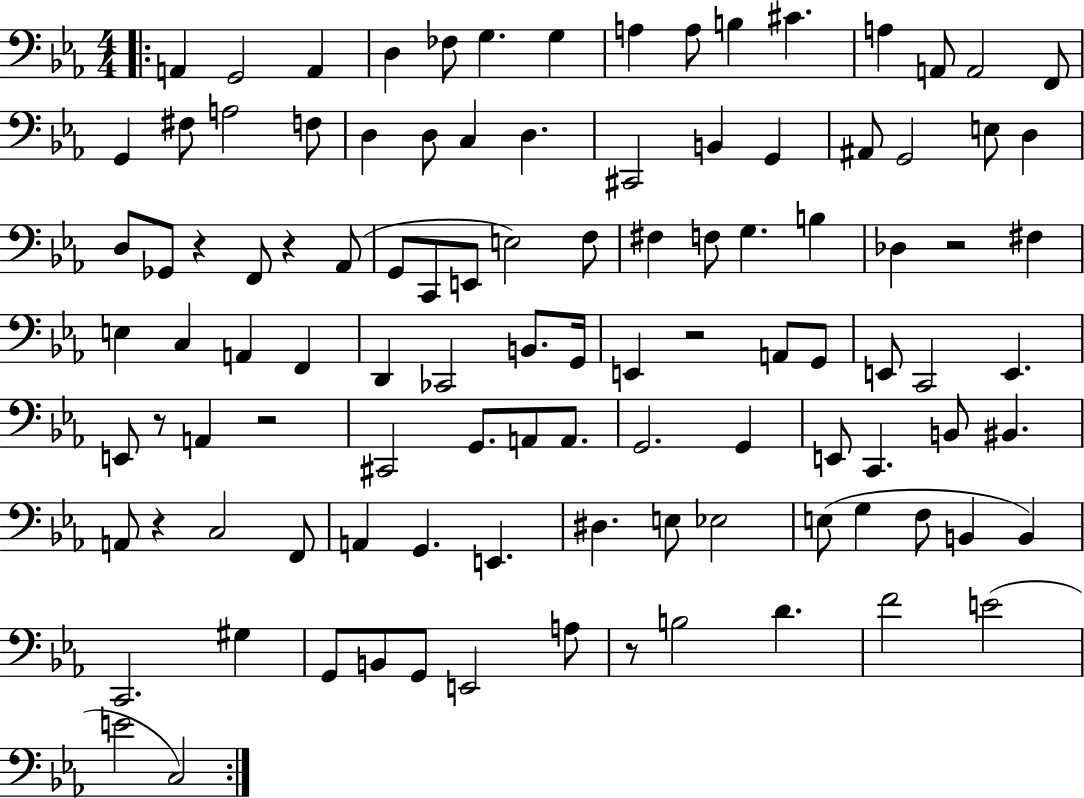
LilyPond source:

{
  \clef bass
  \numericTimeSignature
  \time 4/4
  \key ees \major
  \repeat volta 2 { \bar ".|:" a,4 g,2 a,4 | d4 fes8 g4. g4 | a4 a8 b4 cis'4. | a4 a,8 a,2 f,8 | \break g,4 fis8 a2 f8 | d4 d8 c4 d4. | cis,2 b,4 g,4 | ais,8 g,2 e8 d4 | \break d8 ges,8 r4 f,8 r4 aes,8( | g,8 c,8 e,8 e2) f8 | fis4 f8 g4. b4 | des4 r2 fis4 | \break e4 c4 a,4 f,4 | d,4 ces,2 b,8. g,16 | e,4 r2 a,8 g,8 | e,8 c,2 e,4. | \break e,8 r8 a,4 r2 | cis,2 g,8. a,8 a,8. | g,2. g,4 | e,8 c,4. b,8 bis,4. | \break a,8 r4 c2 f,8 | a,4 g,4. e,4. | dis4. e8 ees2 | e8( g4 f8 b,4 b,4) | \break c,2. gis4 | g,8 b,8 g,8 e,2 a8 | r8 b2 d'4. | f'2 e'2( | \break e'2 c2) | }
}